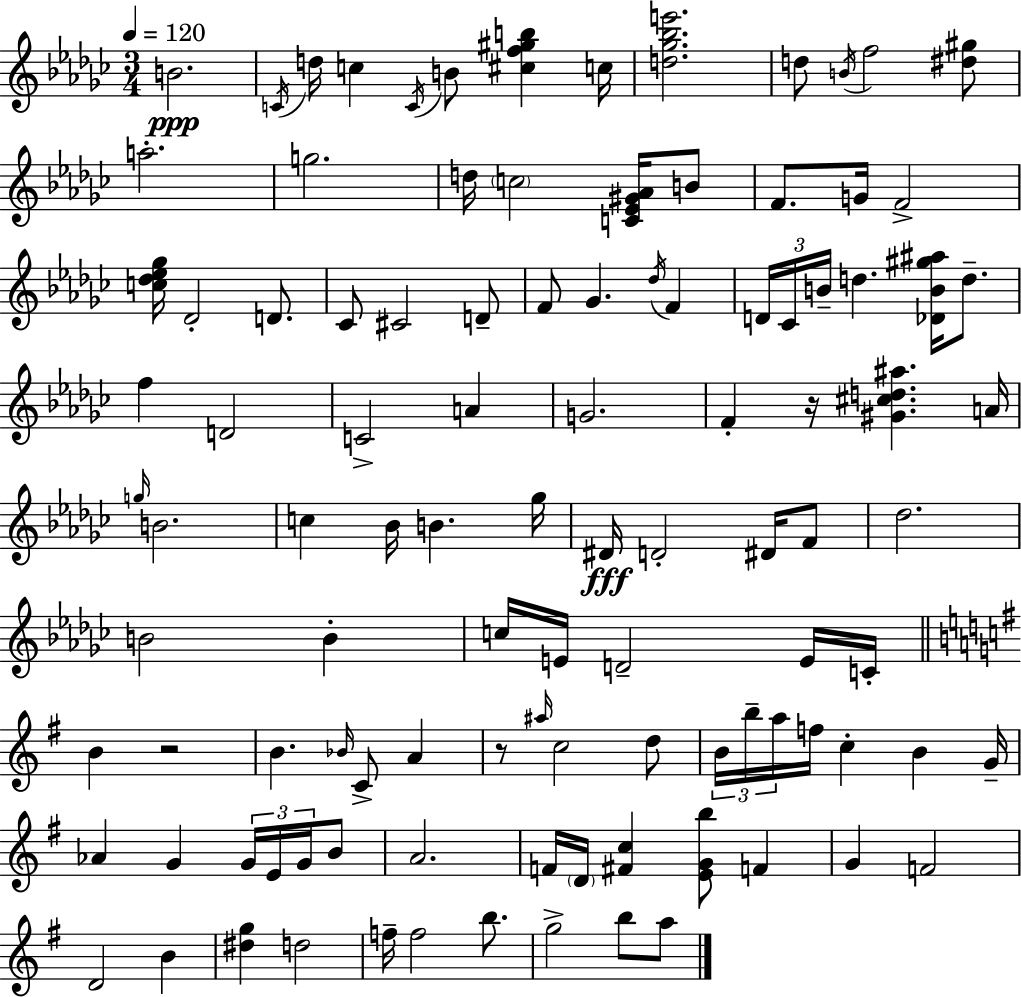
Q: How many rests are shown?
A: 3